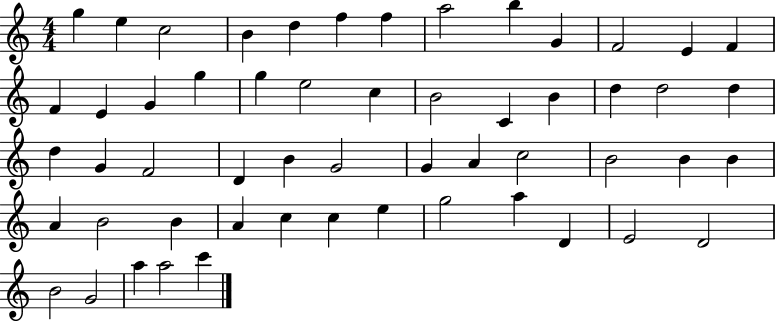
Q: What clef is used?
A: treble